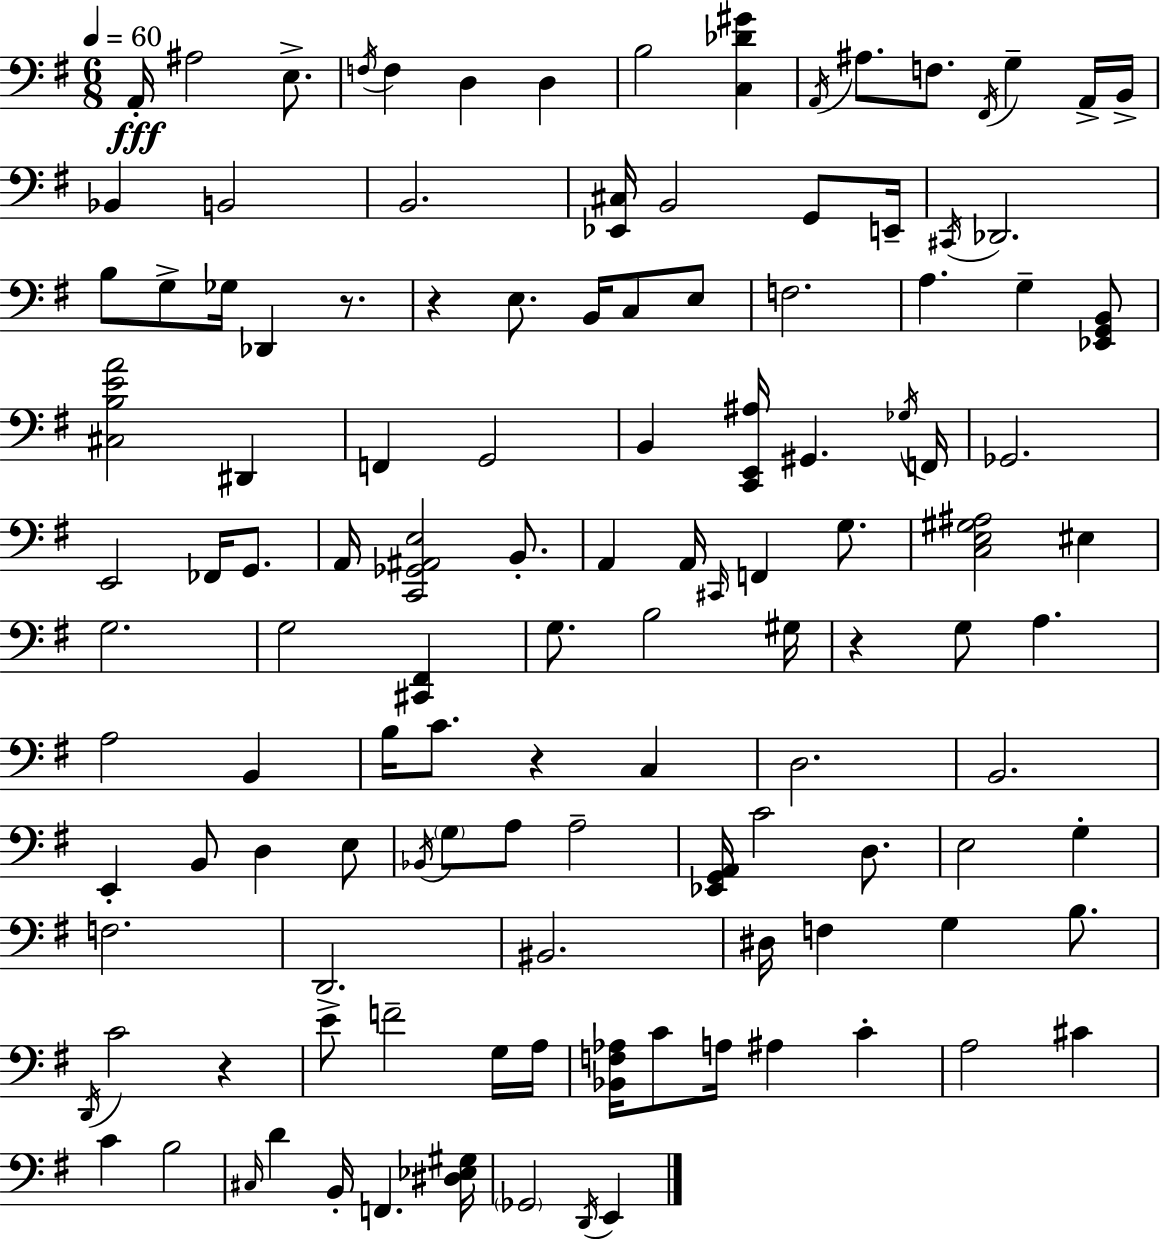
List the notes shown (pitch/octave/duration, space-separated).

A2/s A#3/h E3/e. {F3/s} F3/q D3/q D3/q B3/h [C3,Db4,G#4]/q {A2/s} A#3/e. F3/e. {F#2/s} G3/q A2/s B2/s Bb2/q B2/h B2/h. [Eb2,C#3]/s B2/h G2/e E2/s {C#2/s} Db2/h. B3/e G3/e Gb3/s Db2/q R/e. R/q E3/e. B2/s C3/e E3/e F3/h. A3/q. G3/q [Eb2,G2,B2]/e [C#3,B3,E4,A4]/h D#2/q F2/q G2/h B2/q [C2,E2,A#3]/s G#2/q. {Gb3/s} F2/s Gb2/h. E2/h Fb2/s G2/e. A2/s [C2,Gb2,A#2,E3]/h B2/e. A2/q A2/s {C#2/s} F2/q G3/e. [C3,E3,G#3,A#3]/h E#3/q G3/h. G3/h [C#2,F#2]/q G3/e. B3/h G#3/s R/q G3/e A3/q. A3/h B2/q B3/s C4/e. R/q C3/q D3/h. B2/h. E2/q B2/e D3/q E3/e {Bb2/s} G3/e A3/e A3/h [Eb2,G2,A2]/s C4/h D3/e. E3/h G3/q F3/h. D2/h. B#2/h. D#3/s F3/q G3/q B3/e. {D2/s} C4/h R/q E4/e F4/h G3/s A3/s [Bb2,F3,Ab3]/s C4/e A3/s A#3/q C4/q A3/h C#4/q C4/q B3/h {C#3/s} D4/q B2/s F2/q. [D#3,Eb3,G#3]/s Gb2/h {D2/s} E2/q